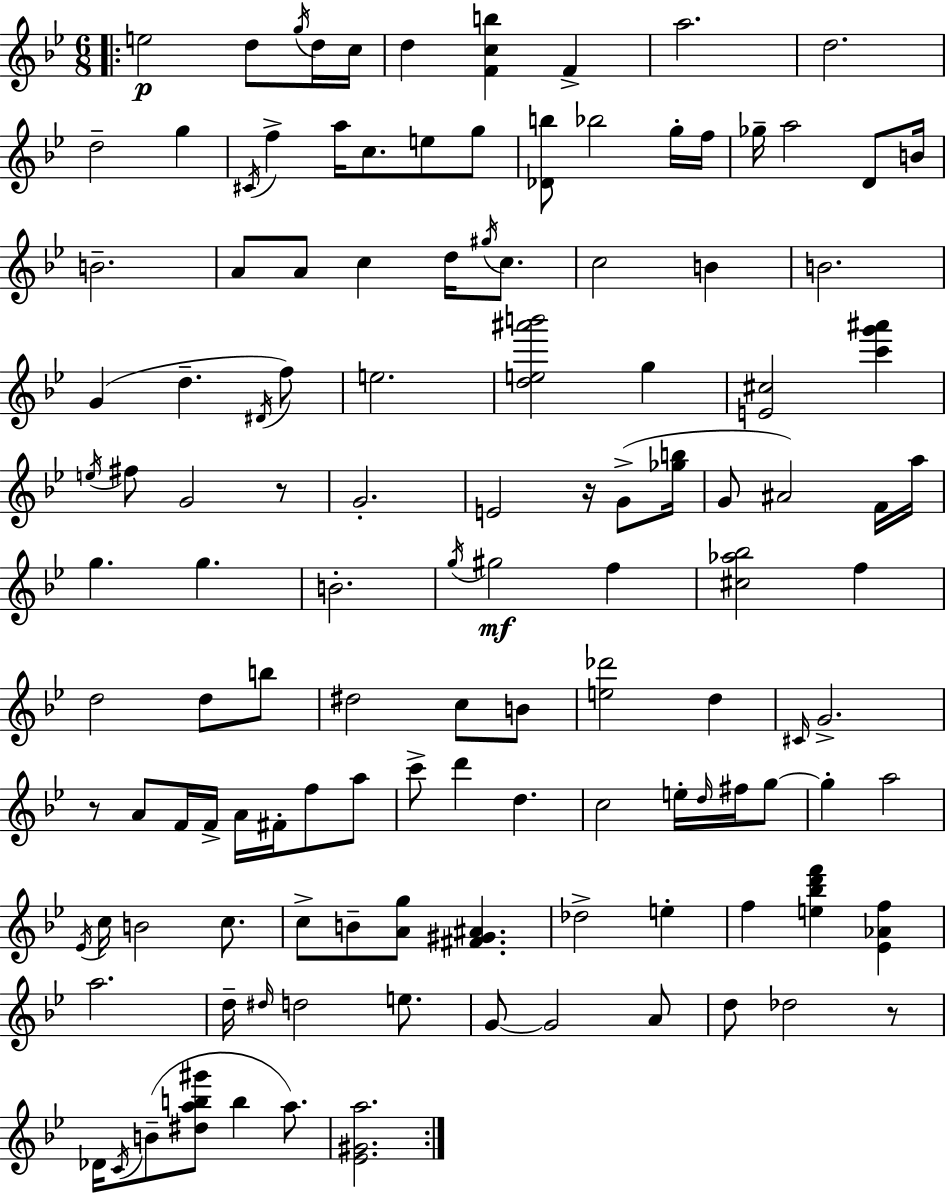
E5/h D5/e {G5/s} D5/s C5/s D5/q [F4,C5,B5]/q F4/q A5/h. D5/h. D5/h G5/q {C#4/s} F5/q A5/s C5/e. E5/e G5/e [Db4,B5]/e Bb5/h G5/s F5/s Gb5/s A5/h D4/e B4/s B4/h. A4/e A4/e C5/q D5/s {G#5/s} C5/e. C5/h B4/q B4/h. G4/q D5/q. {D#4/s} F5/e E5/h. [D5,E5,A#6,B6]/h G5/q [E4,C#5]/h [C6,G6,A#6]/q {E5/s} F#5/e G4/h R/e G4/h. E4/h R/s G4/e [Gb5,B5]/s G4/e A#4/h F4/s A5/s G5/q. G5/q. B4/h. {G5/s} G#5/h F5/q [C#5,Ab5,Bb5]/h F5/q D5/h D5/e B5/e D#5/h C5/e B4/e [E5,Db6]/h D5/q {C#4/s} G4/h. R/e A4/e F4/s F4/s A4/s F#4/s F5/e A5/e C6/e D6/q D5/q. C5/h E5/s {D5/s} F#5/s G5/e G5/q A5/h {Eb4/s} C5/s B4/h C5/e. C5/e B4/e [A4,G5]/e [F#4,G#4,A#4]/q. Db5/h E5/q F5/q [E5,Bb5,D6,F6]/q [Eb4,Ab4,F5]/q A5/h. D5/s {D#5/s} D5/h E5/e. G4/e G4/h A4/e D5/e Db5/h R/e Db4/s {C4/s} B4/e [D#5,A5,B5,G#6]/e B5/q A5/e. [Eb4,G#4,A5]/h.